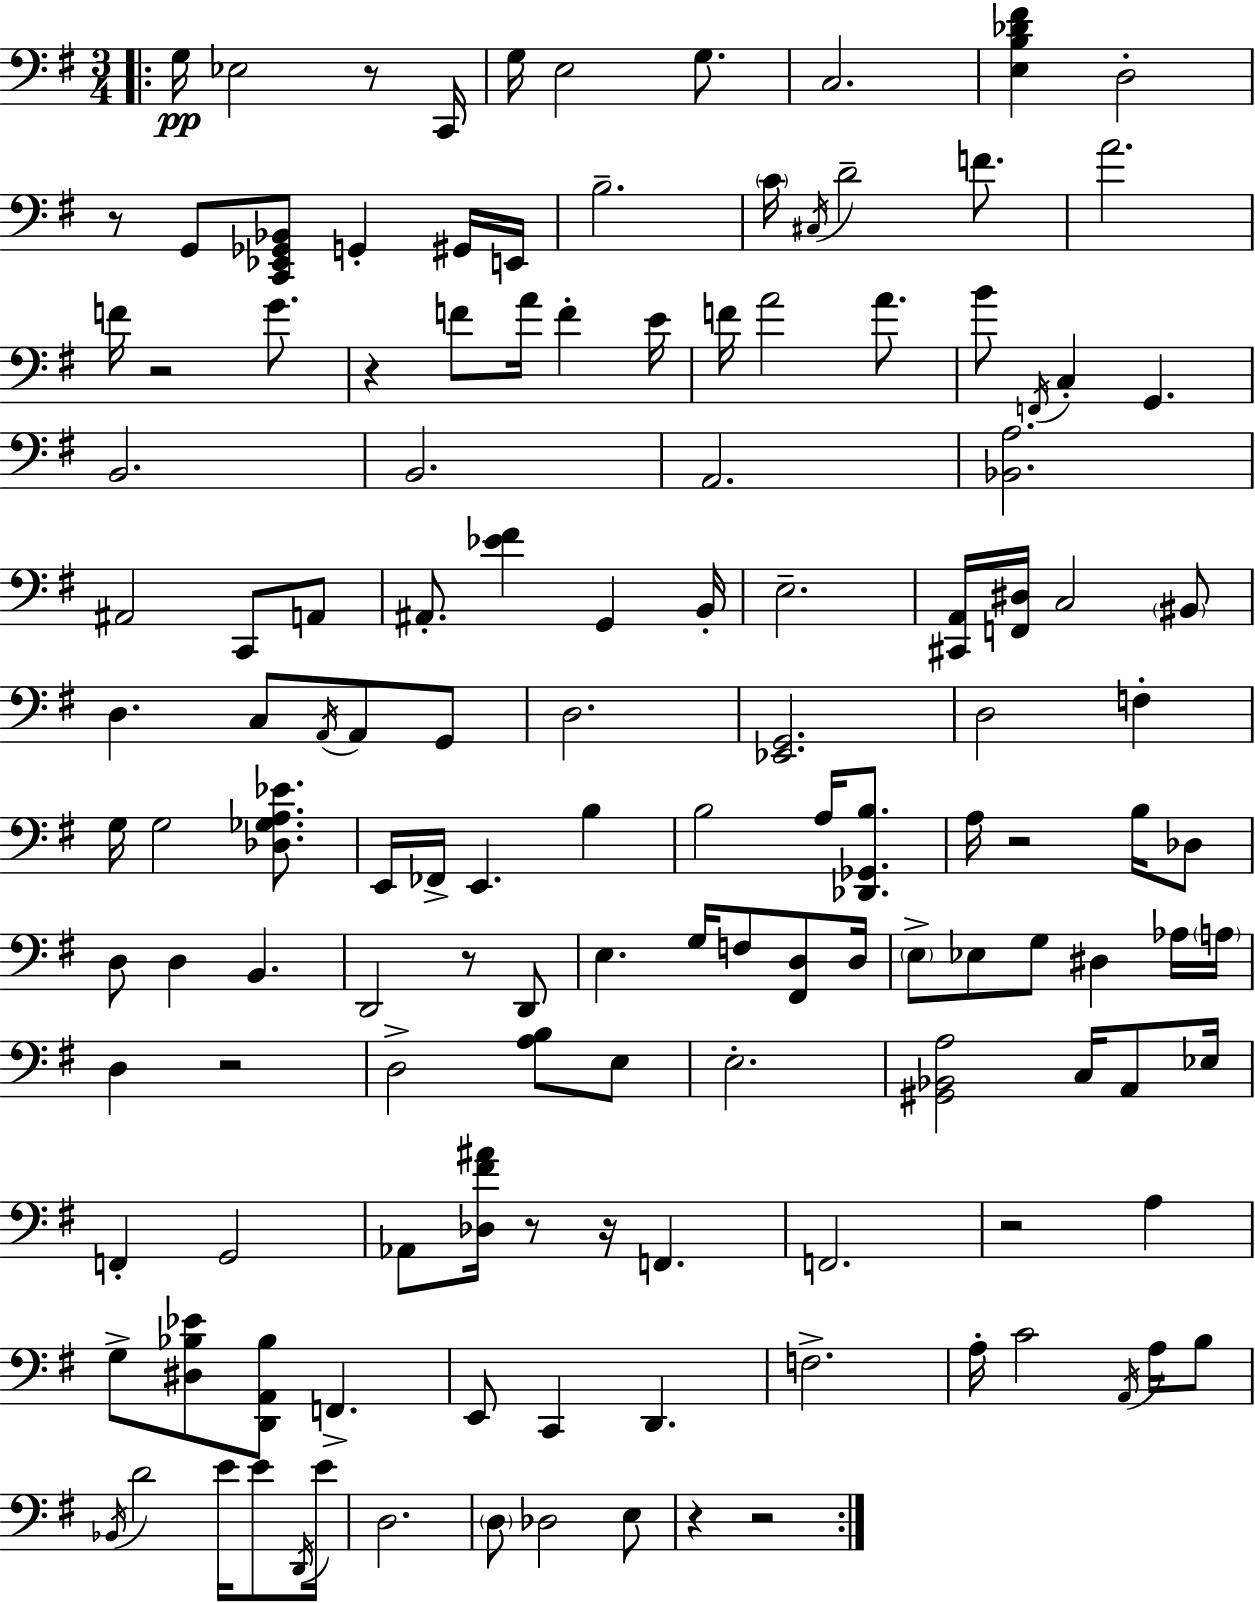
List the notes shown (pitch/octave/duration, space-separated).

G3/s Eb3/h R/e C2/s G3/s E3/h G3/e. C3/h. [E3,B3,Db4,F#4]/q D3/h R/e G2/e [C2,Eb2,Gb2,Bb2]/e G2/q G#2/s E2/s B3/h. C4/s {C#3/s} D4/h F4/e. A4/h. F4/s R/h G4/e. R/q F4/e A4/s F4/q E4/s F4/s A4/h A4/e. B4/e {F2/s} C3/q G2/q. B2/h. B2/h. A2/h. [Bb2,A3]/h. A#2/h C2/e A2/e A#2/e. [Eb4,F#4]/q G2/q B2/s E3/h. [C#2,A2]/s [F2,D#3]/s C3/h B#2/e D3/q. C3/e {A2/s} A2/e G2/e D3/h. [Eb2,G2]/h. D3/h F3/q G3/s G3/h [Db3,Gb3,A3,Eb4]/e. E2/s Fb2/s E2/q. B3/q B3/h A3/s [Db2,Gb2,B3]/e. A3/s R/h B3/s Db3/e D3/e D3/q B2/q. D2/h R/e D2/e E3/q. G3/s F3/e [F#2,D3]/e D3/s E3/e Eb3/e G3/e D#3/q Ab3/s A3/s D3/q R/h D3/h [A3,B3]/e E3/e E3/h. [G#2,Bb2,A3]/h C3/s A2/e Eb3/s F2/q G2/h Ab2/e [Db3,F#4,A#4]/s R/e R/s F2/q. F2/h. R/h A3/q G3/e [D#3,Bb3,Eb4]/e [D2,A2,Bb3]/e F2/q. E2/e C2/q D2/q. F3/h. A3/s C4/h {A2/s} A3/s B3/e {Bb2/s} D4/h E4/s E4/e {D2/s} E4/s D3/h. D3/e Db3/h E3/e R/q R/h